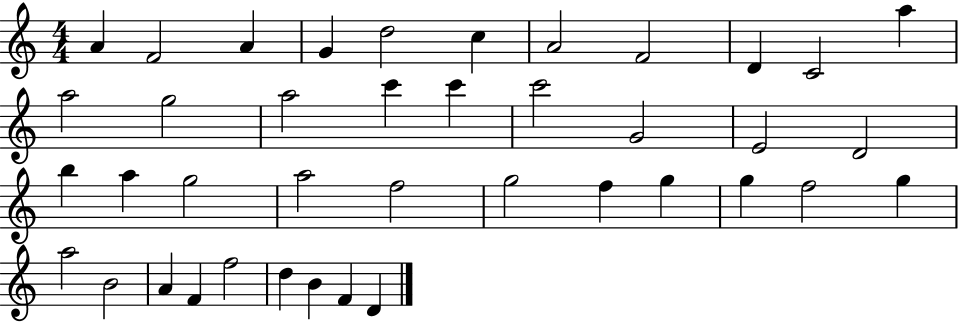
X:1
T:
M:4/4
L:1/8
K:C
A2 F4 A2 | G2 d4 c2 | A4 F4 | D2 C4 a2 |
a4 g4 | a4 c'2 c'2 | c'4 G4 | E4 D4 |
b2 a2 g4 | a4 f4 | g4 f2 g2 | g2 f4 g2 |
a4 B4 | A2 F2 f4 | d2 B2 F2 D2 |]